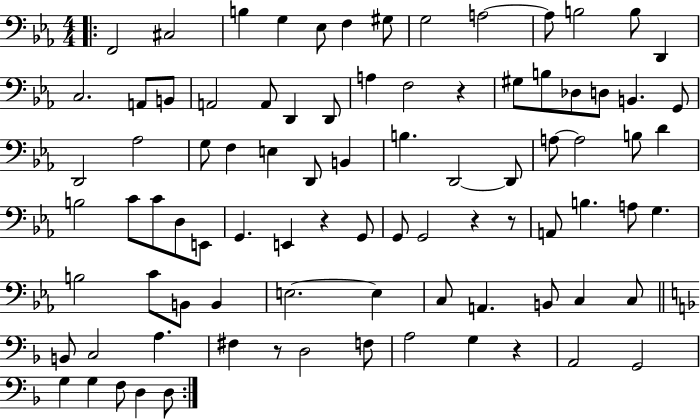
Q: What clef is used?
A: bass